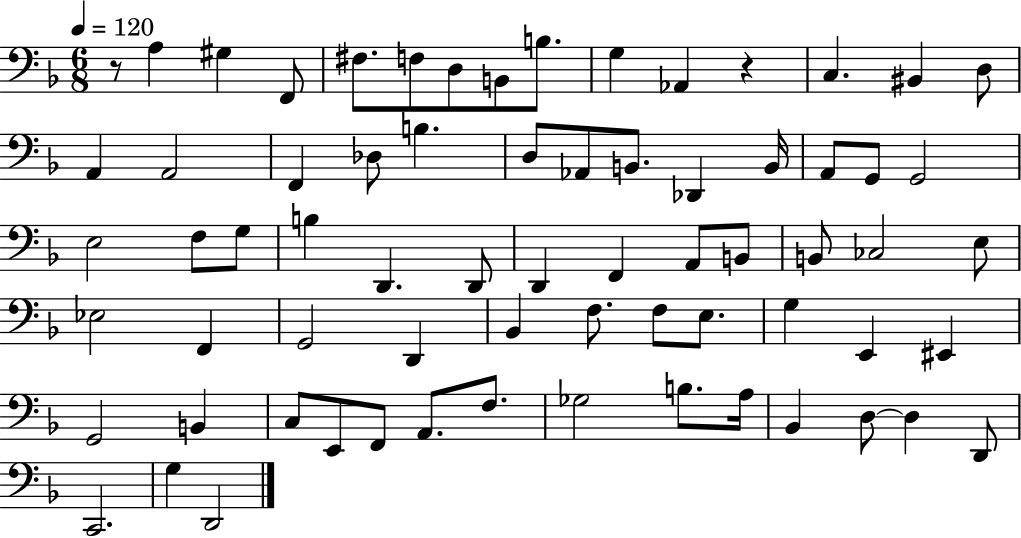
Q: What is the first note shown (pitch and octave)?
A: A3